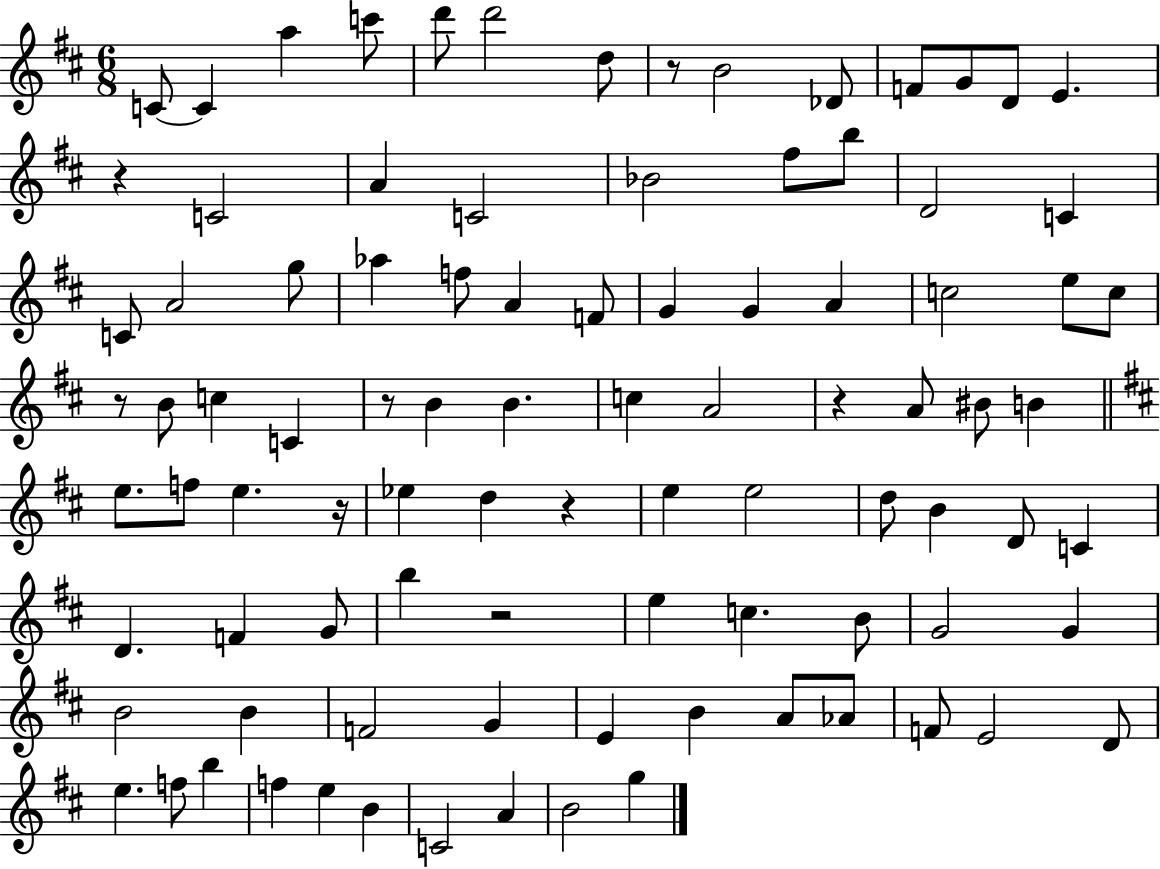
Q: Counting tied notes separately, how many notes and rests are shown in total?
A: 93